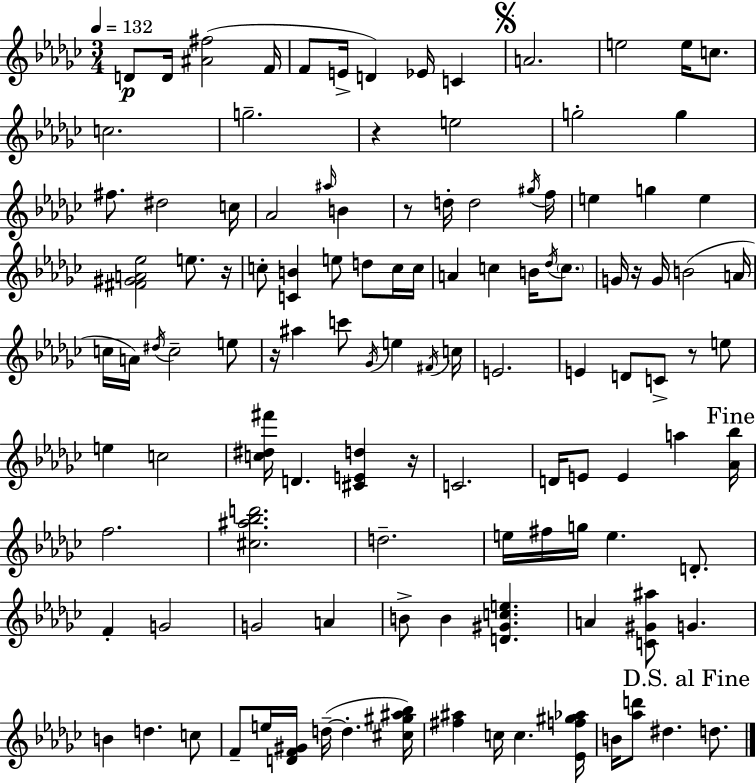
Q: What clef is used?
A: treble